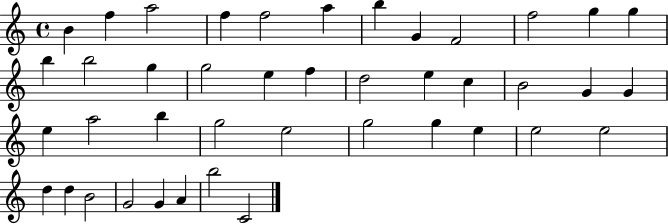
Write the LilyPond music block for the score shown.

{
  \clef treble
  \time 4/4
  \defaultTimeSignature
  \key c \major
  b'4 f''4 a''2 | f''4 f''2 a''4 | b''4 g'4 f'2 | f''2 g''4 g''4 | \break b''4 b''2 g''4 | g''2 e''4 f''4 | d''2 e''4 c''4 | b'2 g'4 g'4 | \break e''4 a''2 b''4 | g''2 e''2 | g''2 g''4 e''4 | e''2 e''2 | \break d''4 d''4 b'2 | g'2 g'4 a'4 | b''2 c'2 | \bar "|."
}